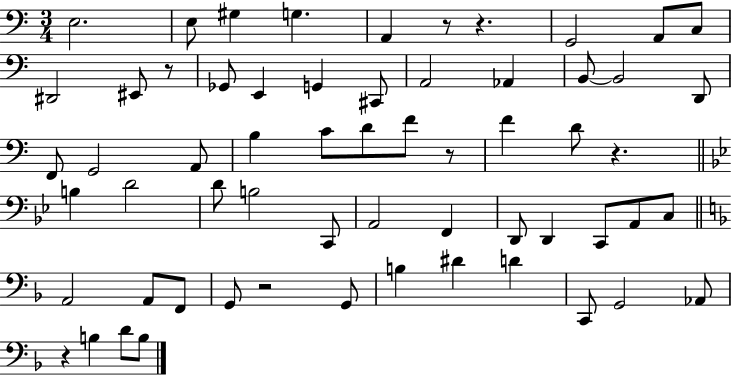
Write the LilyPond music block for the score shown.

{
  \clef bass
  \numericTimeSignature
  \time 3/4
  \key c \major
  e2. | e8 gis4 g4. | a,4 r8 r4. | g,2 a,8 c8 | \break dis,2 eis,8 r8 | ges,8 e,4 g,4 cis,8 | a,2 aes,4 | b,8~ b,2 d,8 | \break f,8 g,2 a,8 | b4 c'8 d'8 f'8 r8 | f'4 d'8 r4. | \bar "||" \break \key bes \major b4 d'2 | d'8 b2 c,8 | a,2 f,4 | d,8 d,4 c,8 a,8 c8 | \break \bar "||" \break \key f \major a,2 a,8 f,8 | g,8 r2 g,8 | b4 dis'4 d'4 | c,8 g,2 aes,8 | \break r4 b4 d'8 b8 | \bar "|."
}